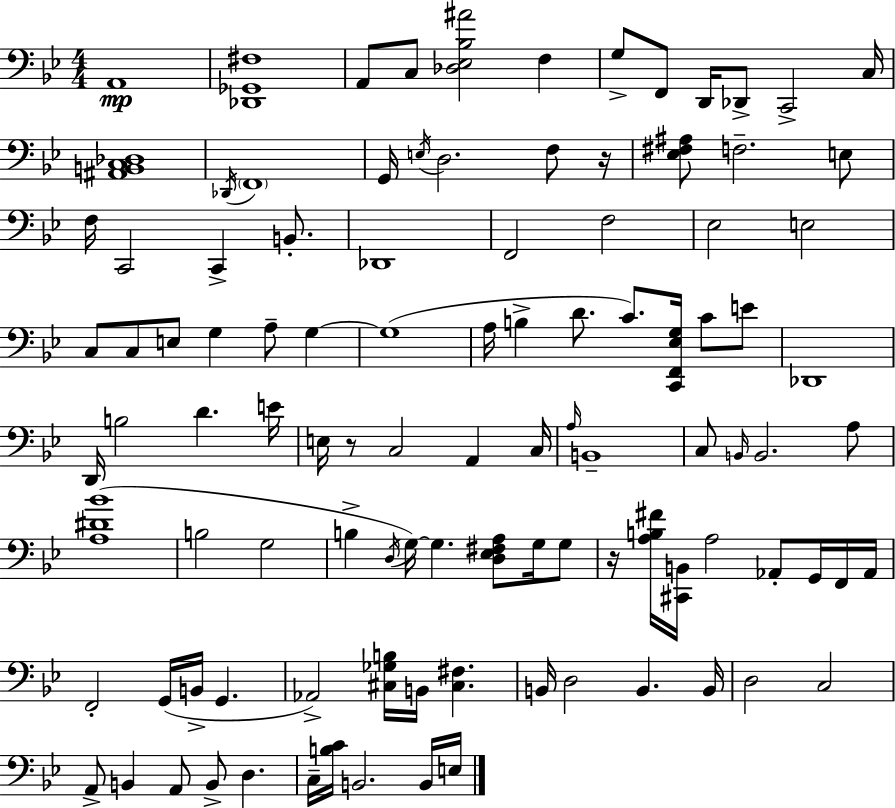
A2/w [Db2,Gb2,F#3]/w A2/e C3/e [Db3,Eb3,Bb3,A#4]/h F3/q G3/e F2/e D2/s Db2/e C2/h C3/s [A#2,B2,C3,Db3]/w {Db2/s} F2/w G2/s {E3/s} D3/h. F3/e R/s [Eb3,F#3,A#3]/e F3/h. E3/e F3/s C2/h C2/q B2/e. Db2/w F2/h F3/h Eb3/h E3/h C3/e C3/e E3/e G3/q A3/e G3/q G3/w A3/s B3/q D4/e. C4/e. [C2,F2,Eb3,G3]/s C4/e E4/e Db2/w D2/s B3/h D4/q. E4/s E3/s R/e C3/h A2/q C3/s {A3/s} B2/w C3/e {B2/s} B2/h. A3/e [A3,D#4,Bb4]/w B3/h G3/h B3/q {D3/s} G3/s G3/q. [D3,Eb3,F#3,A3]/e G3/s G3/e R/s [A3,B3,F#4]/s [C#2,B2]/s A3/h Ab2/e G2/s F2/s Ab2/s F2/h G2/s B2/s G2/q. Ab2/h [C#3,Gb3,B3]/s B2/s [C#3,F#3]/q. B2/s D3/h B2/q. B2/s D3/h C3/h A2/e B2/q A2/e B2/e D3/q. C3/s [B3,C4]/s B2/h. B2/s E3/s